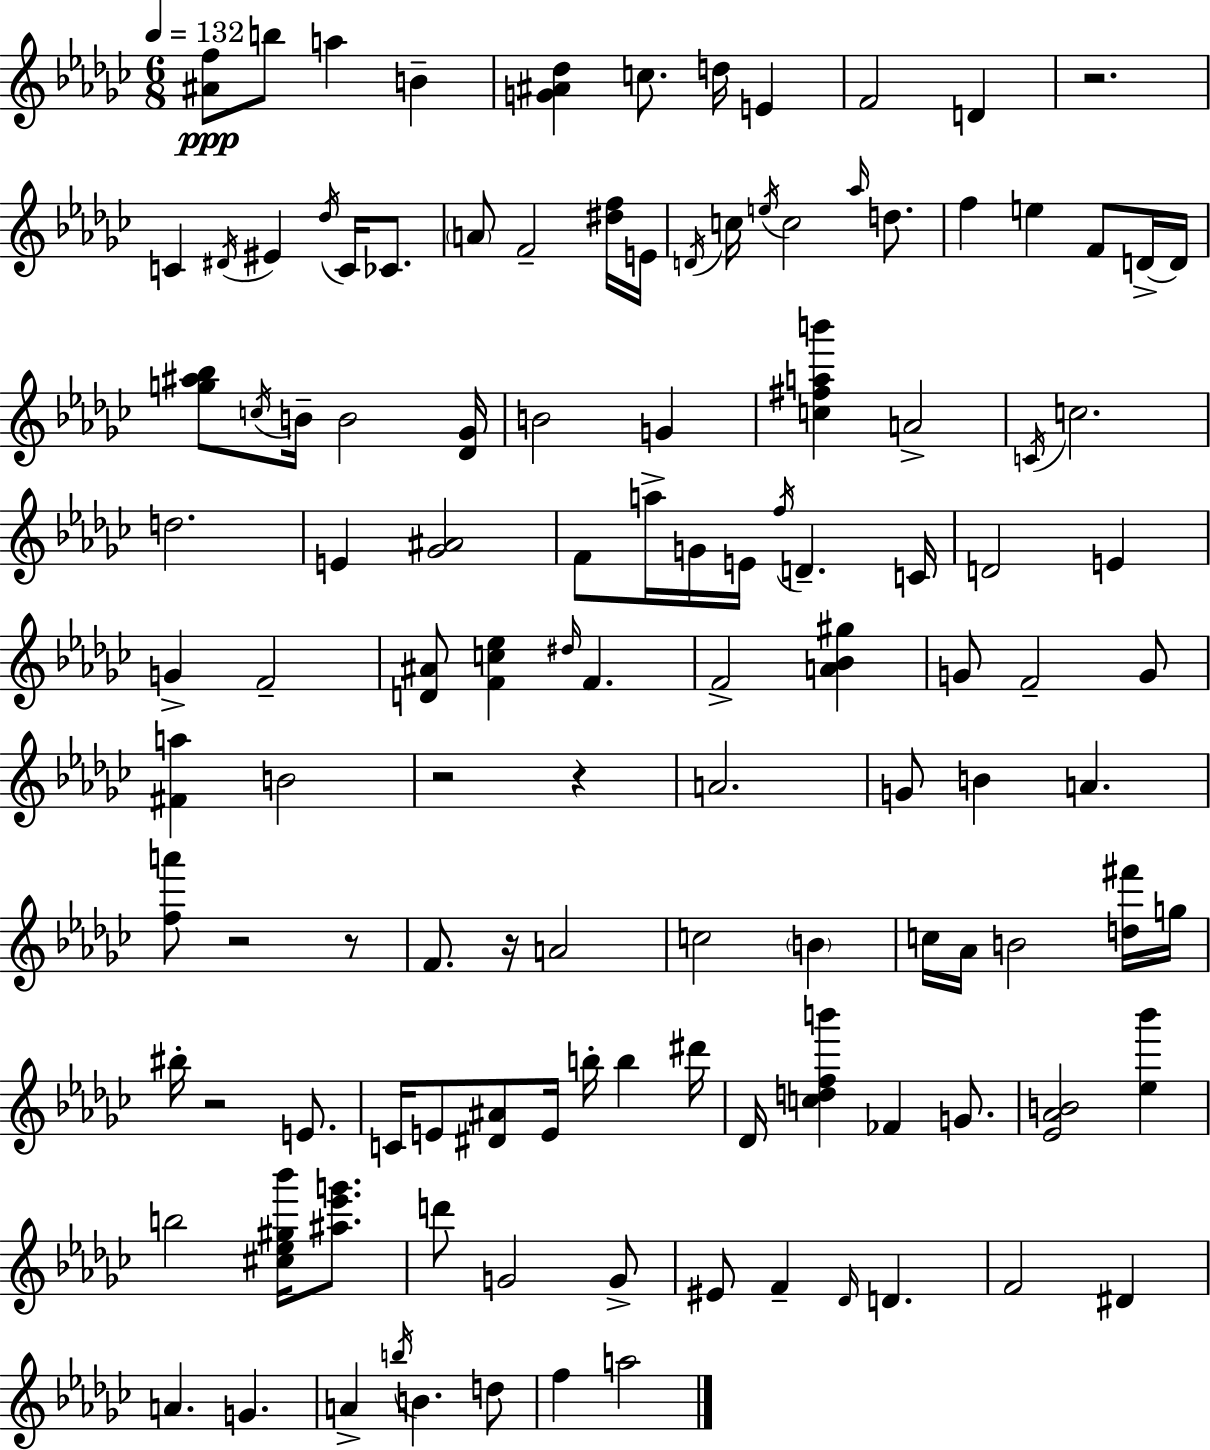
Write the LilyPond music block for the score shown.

{
  \clef treble
  \numericTimeSignature
  \time 6/8
  \key ees \minor
  \tempo 4 = 132
  <ais' f''>8\ppp b''8 a''4 b'4-- | <g' ais' des''>4 c''8. d''16 e'4 | f'2 d'4 | r2. | \break c'4 \acciaccatura { dis'16 } eis'4 \acciaccatura { des''16 } c'16 ces'8. | \parenthesize a'8 f'2-- <dis'' f''>16 e'16 | \acciaccatura { d'16 } c''16 \acciaccatura { e''16 } c''2 \grace { aes''16 } d''8. | f''4 e''4 f'8 d'16->~ d'16 | \break <g'' ais'' bes''>8 \acciaccatura { c''16 } b'16-- b'2 <des' ges'>16 | b'2 g'4 | <c'' fis'' a'' b'''>4 a'2-> | \acciaccatura { c'16 } c''2. | \break d''2. | e'4 <ges' ais'>2 | f'8 a''16-> g'16 e'16 \acciaccatura { f''16 } d'4.-- c'16 | d'2 e'4 | \break g'4-> f'2-- | <d' ais'>8 <f' c'' ees''>4 \grace { dis''16 } f'4. | f'2-> <a' bes' gis''>4 | g'8 f'2-- g'8 | \break <fis' a''>4 b'2 | r2 r4 | a'2. | g'8 b'4 a'4. | \break <f'' a'''>8 r2 r8 | f'8. r16 a'2 | c''2 \parenthesize b'4 | c''16 aes'16 b'2 <d'' fis'''>16 g''16 | \break bis''16-. r2 e'8. | c'16 e'8 <dis' ais'>8 e'16 b''16-. b''4 dis'''16 | des'16 <c'' d'' f'' b'''>4 fes'4 g'8. | <ees' aes' b'>2 <ees'' bes'''>4 | \break b''2 <cis'' ees'' gis'' bes'''>16 <ais'' ees''' g'''>8. | d'''8 g'2 g'8-> | eis'8 f'4-- \grace { des'16 } d'4. | f'2 dis'4 | \break a'4. g'4. | a'4-> \acciaccatura { b''16 } b'4. d''8 | f''4 a''2 | \bar "|."
}